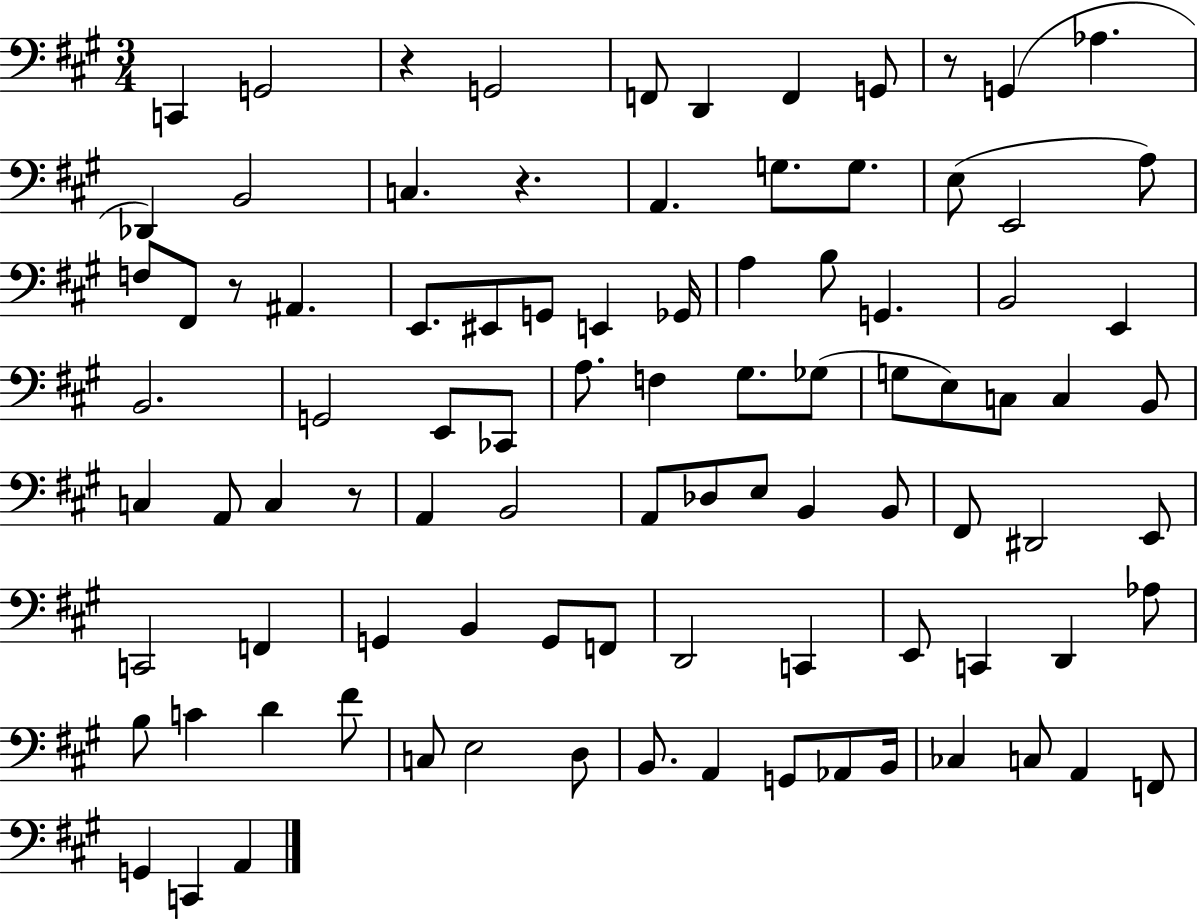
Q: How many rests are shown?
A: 5